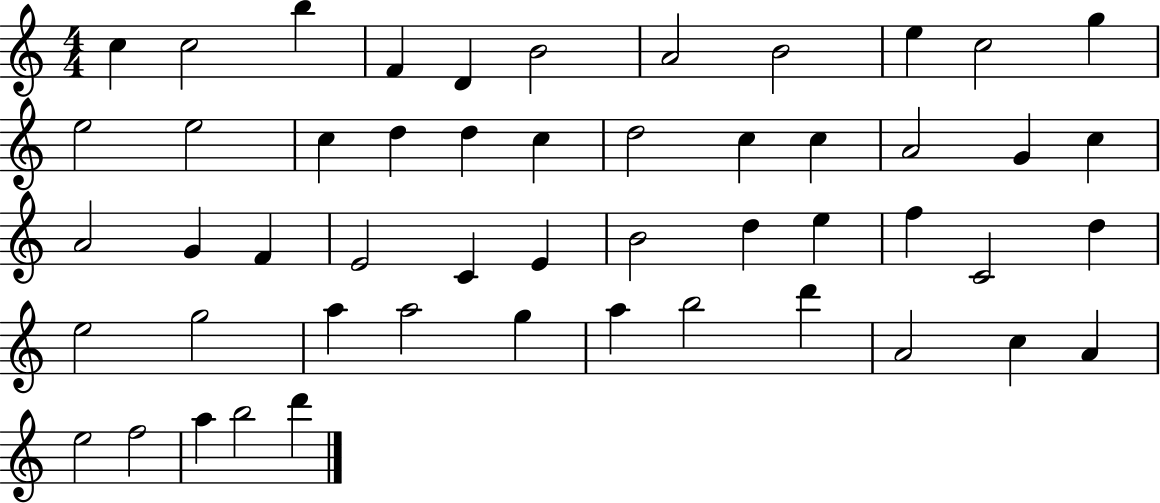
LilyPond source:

{
  \clef treble
  \numericTimeSignature
  \time 4/4
  \key c \major
  c''4 c''2 b''4 | f'4 d'4 b'2 | a'2 b'2 | e''4 c''2 g''4 | \break e''2 e''2 | c''4 d''4 d''4 c''4 | d''2 c''4 c''4 | a'2 g'4 c''4 | \break a'2 g'4 f'4 | e'2 c'4 e'4 | b'2 d''4 e''4 | f''4 c'2 d''4 | \break e''2 g''2 | a''4 a''2 g''4 | a''4 b''2 d'''4 | a'2 c''4 a'4 | \break e''2 f''2 | a''4 b''2 d'''4 | \bar "|."
}